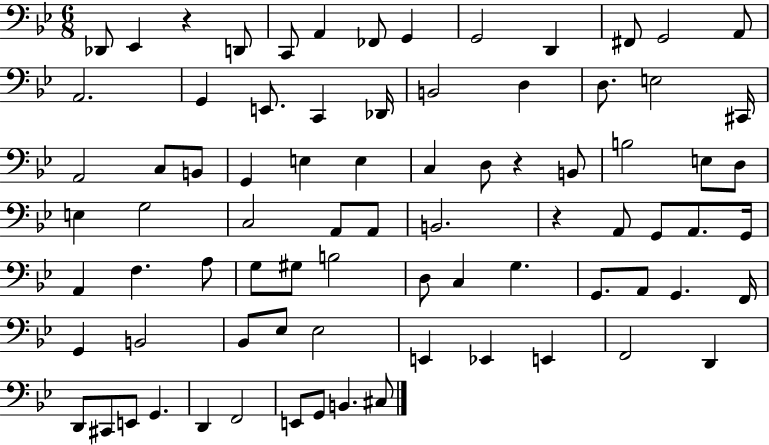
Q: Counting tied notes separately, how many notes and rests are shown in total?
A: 80